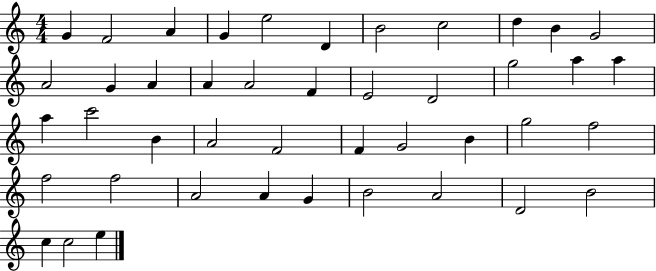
{
  \clef treble
  \numericTimeSignature
  \time 4/4
  \key c \major
  g'4 f'2 a'4 | g'4 e''2 d'4 | b'2 c''2 | d''4 b'4 g'2 | \break a'2 g'4 a'4 | a'4 a'2 f'4 | e'2 d'2 | g''2 a''4 a''4 | \break a''4 c'''2 b'4 | a'2 f'2 | f'4 g'2 b'4 | g''2 f''2 | \break f''2 f''2 | a'2 a'4 g'4 | b'2 a'2 | d'2 b'2 | \break c''4 c''2 e''4 | \bar "|."
}